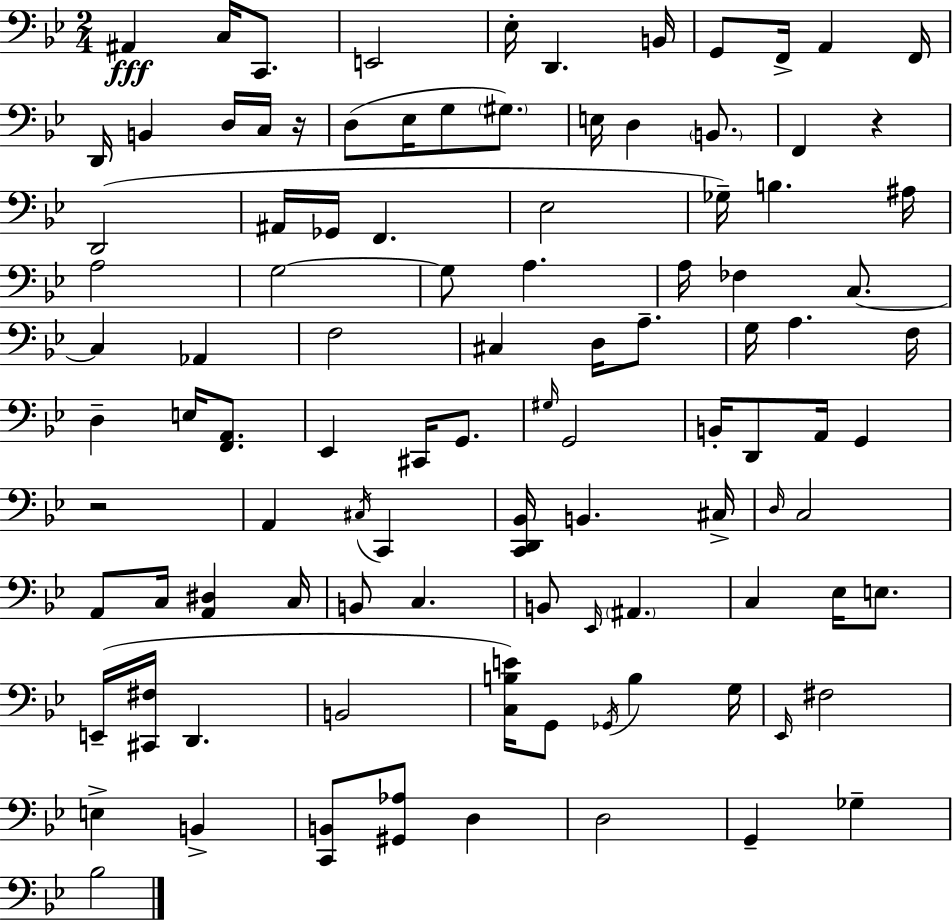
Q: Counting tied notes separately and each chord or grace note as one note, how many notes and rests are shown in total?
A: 102